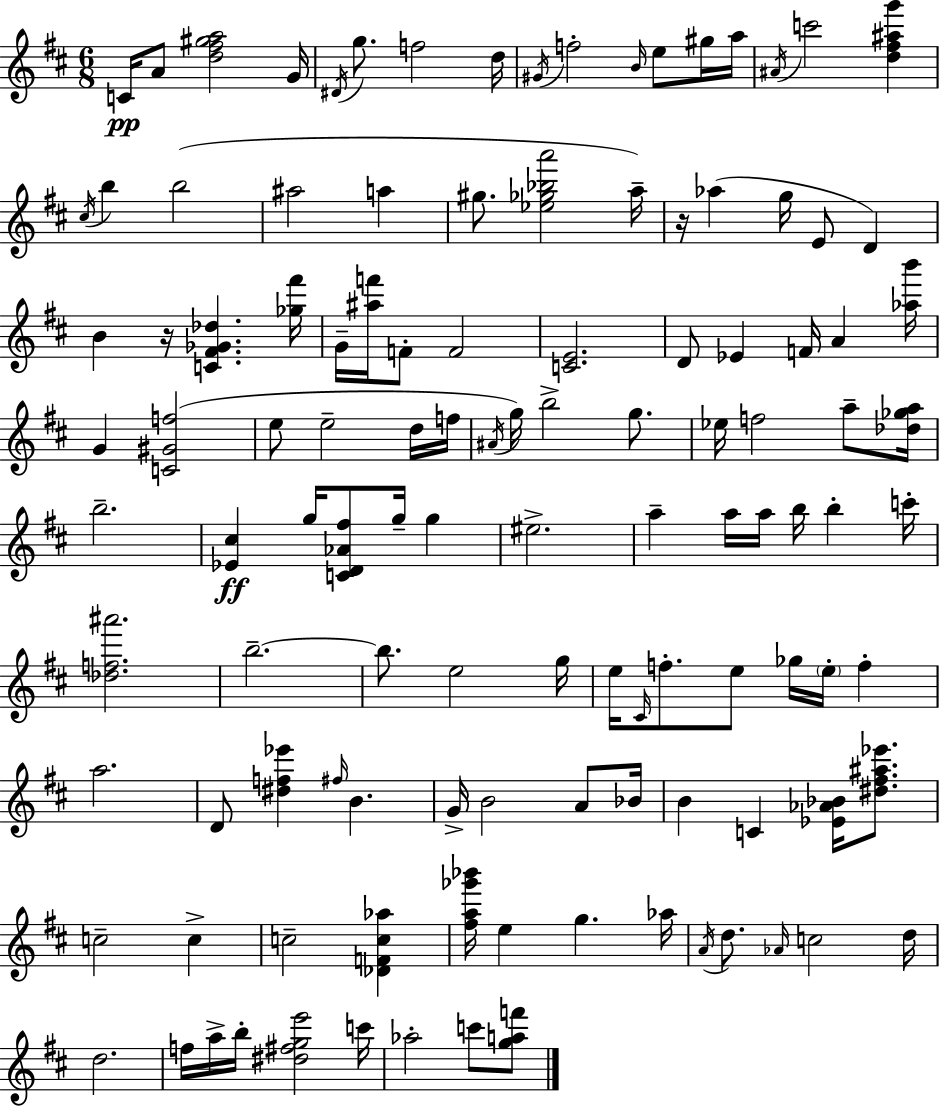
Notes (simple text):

C4/s A4/e [D5,F#5,G#5,A5]/h G4/s {D#4/s} G5/e. F5/h D5/s {G#4/s} F5/h {B4/s} E5/e G#5/s A5/s {A#4/s} C6/h [D5,F#5,A#5,G6]/q {C#5/s} B5/q B5/h A#5/h A5/q G#5/e. [Eb5,Gb5,Bb5,A6]/h A5/s R/s Ab5/q G5/s E4/e D4/q B4/q R/s [C4,F#4,Gb4,Db5]/q. [Gb5,F#6]/s G4/s [A#5,F6]/s F4/e F4/h [C4,E4]/h. D4/e Eb4/q F4/s A4/q [Ab5,B6]/s G4/q [C4,G#4,F5]/h E5/e E5/h D5/s F5/s {A#4/s} G5/s B5/h G5/e. Eb5/s F5/h A5/e [Db5,Gb5,A5]/s B5/h. [Eb4,C#5]/q G5/s [C4,D4,Ab4,F#5]/e G5/s G5/q E#5/h. A5/q A5/s A5/s B5/s B5/q C6/s [Db5,F5,A#6]/h. B5/h. B5/e. E5/h G5/s E5/s {C#4/s} F5/e. E5/e Gb5/s E5/s F5/q A5/h. D4/e [D#5,F5,Eb6]/q {F#5/s} B4/q. G4/s B4/h A4/e Bb4/s B4/q C4/q [Eb4,Ab4,Bb4]/s [D#5,F#5,A#5,Eb6]/e. C5/h C5/q C5/h [Db4,F4,C5,Ab5]/q [F#5,A5,Gb6,Bb6]/s E5/q G5/q. Ab5/s {A4/s} D5/e. {Ab4/s} C5/h D5/s D5/h. F5/s A5/s B5/s [D#5,F#5,G5,E6]/h C6/s Ab5/h C6/e [G5,A5,F6]/e